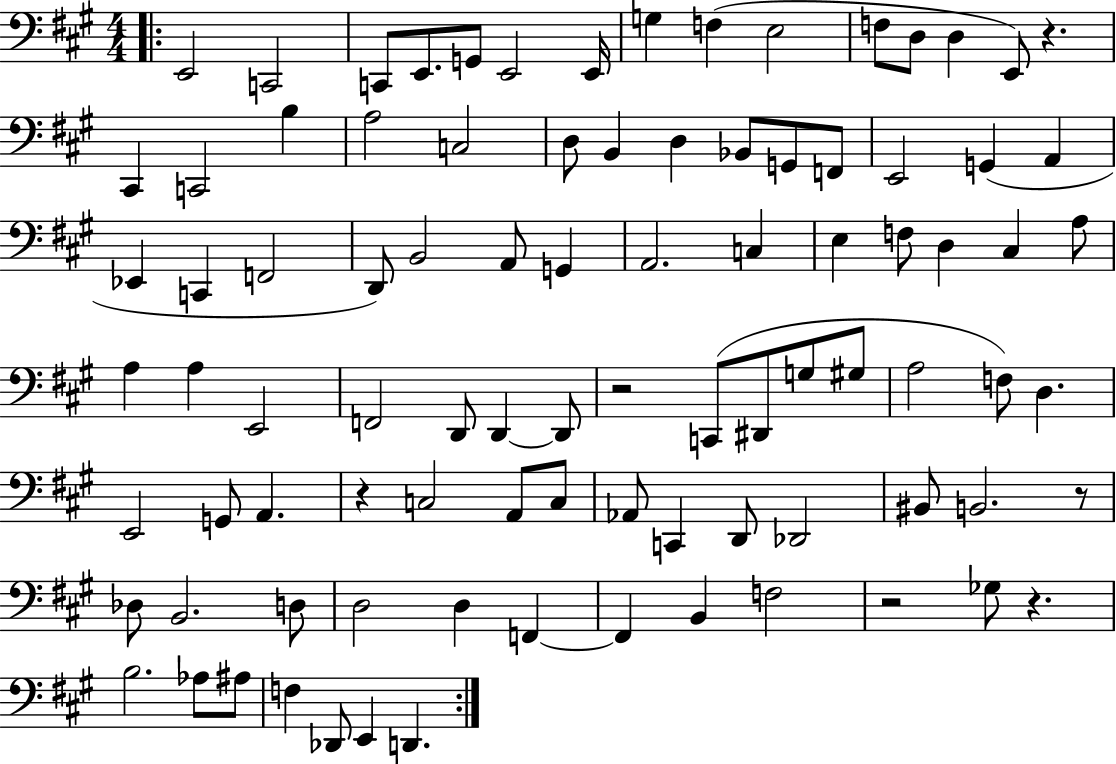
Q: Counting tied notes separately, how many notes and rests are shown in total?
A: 91